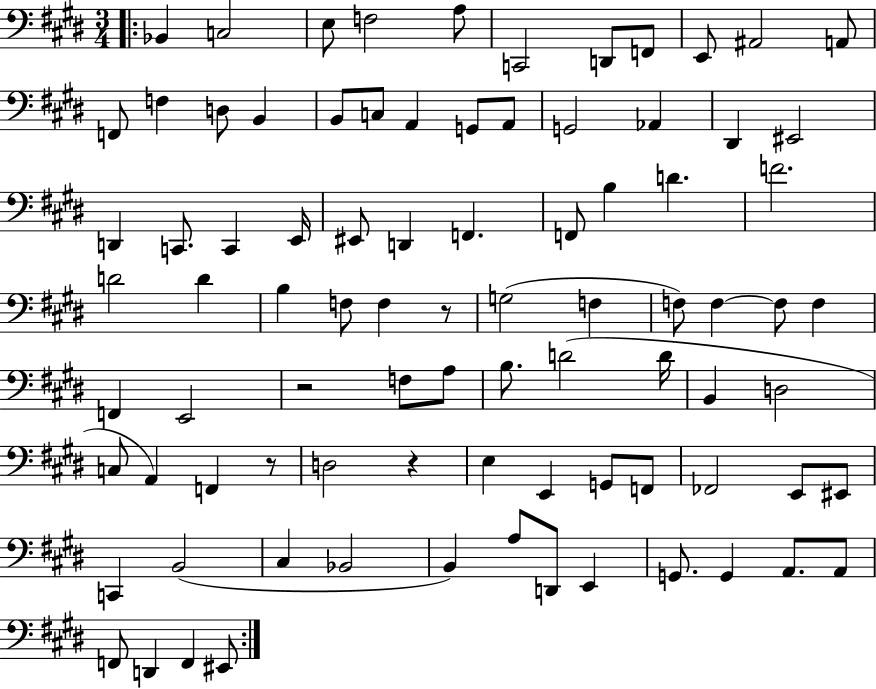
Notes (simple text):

Bb2/q C3/h E3/e F3/h A3/e C2/h D2/e F2/e E2/e A#2/h A2/e F2/e F3/q D3/e B2/q B2/e C3/e A2/q G2/e A2/e G2/h Ab2/q D#2/q E#2/h D2/q C2/e. C2/q E2/s E#2/e D2/q F2/q. F2/e B3/q D4/q. F4/h. D4/h D4/q B3/q F3/e F3/q R/e G3/h F3/q F3/e F3/q F3/e F3/q F2/q E2/h R/h F3/e A3/e B3/e. D4/h D4/s B2/q D3/h C3/e A2/q F2/q R/e D3/h R/q E3/q E2/q G2/e F2/e Fb2/h E2/e E#2/e C2/q B2/h C#3/q Bb2/h B2/q A3/e D2/e E2/q G2/e. G2/q A2/e. A2/e F2/e D2/q F2/q E#2/e